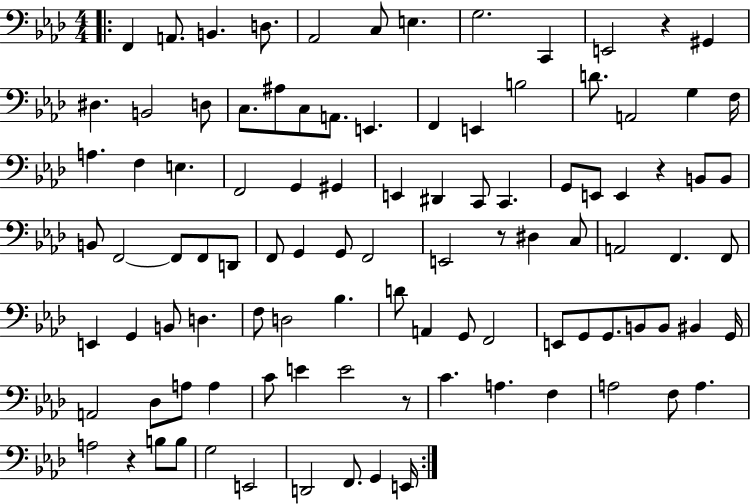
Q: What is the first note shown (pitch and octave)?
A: F2